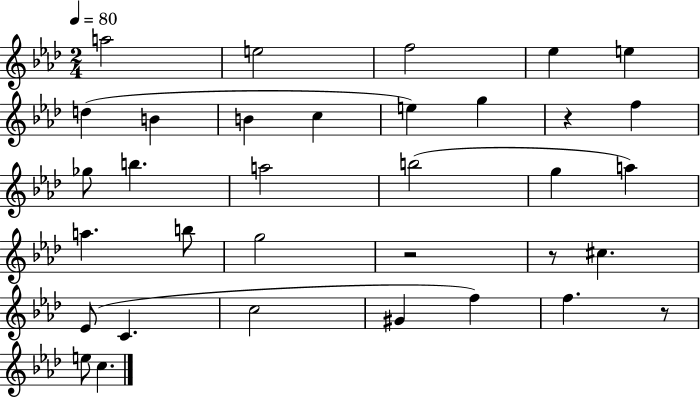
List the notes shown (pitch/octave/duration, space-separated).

A5/h E5/h F5/h Eb5/q E5/q D5/q B4/q B4/q C5/q E5/q G5/q R/q F5/q Gb5/e B5/q. A5/h B5/h G5/q A5/q A5/q. B5/e G5/h R/h R/e C#5/q. Eb4/e C4/q. C5/h G#4/q F5/q F5/q. R/e E5/e C5/q.